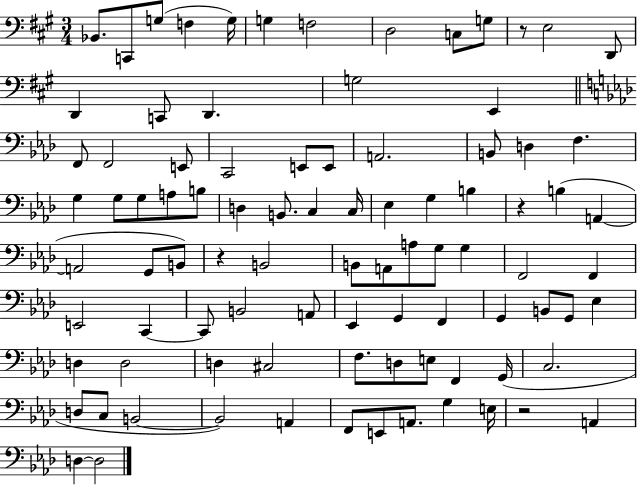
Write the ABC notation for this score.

X:1
T:
M:3/4
L:1/8
K:A clef=bass
_B,,3/2 =C,, (=G, =F,2 =G,/2) | =G,2 =F,4 | D,4 =C, =G, | z E,4 D,, |
D,,2 =C,, D,,3 | =G,4 E,,2 ||
K:Fm clef=bass
F,, F,,4 =E,, | C,,4 =E,, =E,, | =A,,6 | =B,, =D,2 F,3 |
G,2 G, G, =A, =B, | =D,2 =B,,3/2 C,2 C,/2 | E,2 G,2 =B,2 | z2 (=B,2 =A,,2- |
=A,,4 G,, =B,,) | z2 =B,,4 | =B,, =A,, =A, G, G,2 | F,,4 F,,2 |
=E,,4 C,,2- | C,, =B,,4 =A,, | E,,2 G,,2 F,,2 | G,,2 =B,, G,, E,2 |
=D,2 =D,4 | =D,2 ^C,4 | F,3/2 =D, =E, F,,2 (G,,/2 | C,6 |
=D, C, =B,,4- | =B,,4) =A,,2 | F,, =E,, =A,,3/2 G,2 =E,/2 | z4 =A,,2 |
=D,2- =D,4 |]